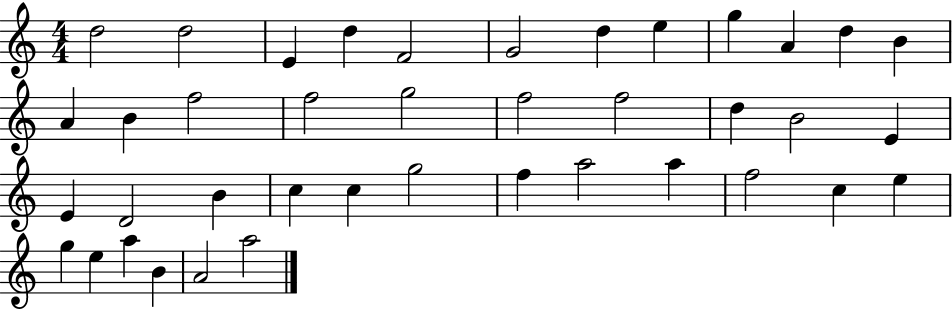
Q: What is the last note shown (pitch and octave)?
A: A5